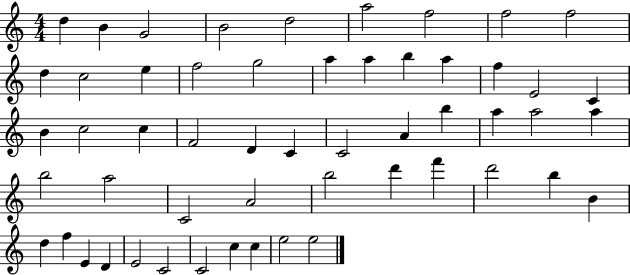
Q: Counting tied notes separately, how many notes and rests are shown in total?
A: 54